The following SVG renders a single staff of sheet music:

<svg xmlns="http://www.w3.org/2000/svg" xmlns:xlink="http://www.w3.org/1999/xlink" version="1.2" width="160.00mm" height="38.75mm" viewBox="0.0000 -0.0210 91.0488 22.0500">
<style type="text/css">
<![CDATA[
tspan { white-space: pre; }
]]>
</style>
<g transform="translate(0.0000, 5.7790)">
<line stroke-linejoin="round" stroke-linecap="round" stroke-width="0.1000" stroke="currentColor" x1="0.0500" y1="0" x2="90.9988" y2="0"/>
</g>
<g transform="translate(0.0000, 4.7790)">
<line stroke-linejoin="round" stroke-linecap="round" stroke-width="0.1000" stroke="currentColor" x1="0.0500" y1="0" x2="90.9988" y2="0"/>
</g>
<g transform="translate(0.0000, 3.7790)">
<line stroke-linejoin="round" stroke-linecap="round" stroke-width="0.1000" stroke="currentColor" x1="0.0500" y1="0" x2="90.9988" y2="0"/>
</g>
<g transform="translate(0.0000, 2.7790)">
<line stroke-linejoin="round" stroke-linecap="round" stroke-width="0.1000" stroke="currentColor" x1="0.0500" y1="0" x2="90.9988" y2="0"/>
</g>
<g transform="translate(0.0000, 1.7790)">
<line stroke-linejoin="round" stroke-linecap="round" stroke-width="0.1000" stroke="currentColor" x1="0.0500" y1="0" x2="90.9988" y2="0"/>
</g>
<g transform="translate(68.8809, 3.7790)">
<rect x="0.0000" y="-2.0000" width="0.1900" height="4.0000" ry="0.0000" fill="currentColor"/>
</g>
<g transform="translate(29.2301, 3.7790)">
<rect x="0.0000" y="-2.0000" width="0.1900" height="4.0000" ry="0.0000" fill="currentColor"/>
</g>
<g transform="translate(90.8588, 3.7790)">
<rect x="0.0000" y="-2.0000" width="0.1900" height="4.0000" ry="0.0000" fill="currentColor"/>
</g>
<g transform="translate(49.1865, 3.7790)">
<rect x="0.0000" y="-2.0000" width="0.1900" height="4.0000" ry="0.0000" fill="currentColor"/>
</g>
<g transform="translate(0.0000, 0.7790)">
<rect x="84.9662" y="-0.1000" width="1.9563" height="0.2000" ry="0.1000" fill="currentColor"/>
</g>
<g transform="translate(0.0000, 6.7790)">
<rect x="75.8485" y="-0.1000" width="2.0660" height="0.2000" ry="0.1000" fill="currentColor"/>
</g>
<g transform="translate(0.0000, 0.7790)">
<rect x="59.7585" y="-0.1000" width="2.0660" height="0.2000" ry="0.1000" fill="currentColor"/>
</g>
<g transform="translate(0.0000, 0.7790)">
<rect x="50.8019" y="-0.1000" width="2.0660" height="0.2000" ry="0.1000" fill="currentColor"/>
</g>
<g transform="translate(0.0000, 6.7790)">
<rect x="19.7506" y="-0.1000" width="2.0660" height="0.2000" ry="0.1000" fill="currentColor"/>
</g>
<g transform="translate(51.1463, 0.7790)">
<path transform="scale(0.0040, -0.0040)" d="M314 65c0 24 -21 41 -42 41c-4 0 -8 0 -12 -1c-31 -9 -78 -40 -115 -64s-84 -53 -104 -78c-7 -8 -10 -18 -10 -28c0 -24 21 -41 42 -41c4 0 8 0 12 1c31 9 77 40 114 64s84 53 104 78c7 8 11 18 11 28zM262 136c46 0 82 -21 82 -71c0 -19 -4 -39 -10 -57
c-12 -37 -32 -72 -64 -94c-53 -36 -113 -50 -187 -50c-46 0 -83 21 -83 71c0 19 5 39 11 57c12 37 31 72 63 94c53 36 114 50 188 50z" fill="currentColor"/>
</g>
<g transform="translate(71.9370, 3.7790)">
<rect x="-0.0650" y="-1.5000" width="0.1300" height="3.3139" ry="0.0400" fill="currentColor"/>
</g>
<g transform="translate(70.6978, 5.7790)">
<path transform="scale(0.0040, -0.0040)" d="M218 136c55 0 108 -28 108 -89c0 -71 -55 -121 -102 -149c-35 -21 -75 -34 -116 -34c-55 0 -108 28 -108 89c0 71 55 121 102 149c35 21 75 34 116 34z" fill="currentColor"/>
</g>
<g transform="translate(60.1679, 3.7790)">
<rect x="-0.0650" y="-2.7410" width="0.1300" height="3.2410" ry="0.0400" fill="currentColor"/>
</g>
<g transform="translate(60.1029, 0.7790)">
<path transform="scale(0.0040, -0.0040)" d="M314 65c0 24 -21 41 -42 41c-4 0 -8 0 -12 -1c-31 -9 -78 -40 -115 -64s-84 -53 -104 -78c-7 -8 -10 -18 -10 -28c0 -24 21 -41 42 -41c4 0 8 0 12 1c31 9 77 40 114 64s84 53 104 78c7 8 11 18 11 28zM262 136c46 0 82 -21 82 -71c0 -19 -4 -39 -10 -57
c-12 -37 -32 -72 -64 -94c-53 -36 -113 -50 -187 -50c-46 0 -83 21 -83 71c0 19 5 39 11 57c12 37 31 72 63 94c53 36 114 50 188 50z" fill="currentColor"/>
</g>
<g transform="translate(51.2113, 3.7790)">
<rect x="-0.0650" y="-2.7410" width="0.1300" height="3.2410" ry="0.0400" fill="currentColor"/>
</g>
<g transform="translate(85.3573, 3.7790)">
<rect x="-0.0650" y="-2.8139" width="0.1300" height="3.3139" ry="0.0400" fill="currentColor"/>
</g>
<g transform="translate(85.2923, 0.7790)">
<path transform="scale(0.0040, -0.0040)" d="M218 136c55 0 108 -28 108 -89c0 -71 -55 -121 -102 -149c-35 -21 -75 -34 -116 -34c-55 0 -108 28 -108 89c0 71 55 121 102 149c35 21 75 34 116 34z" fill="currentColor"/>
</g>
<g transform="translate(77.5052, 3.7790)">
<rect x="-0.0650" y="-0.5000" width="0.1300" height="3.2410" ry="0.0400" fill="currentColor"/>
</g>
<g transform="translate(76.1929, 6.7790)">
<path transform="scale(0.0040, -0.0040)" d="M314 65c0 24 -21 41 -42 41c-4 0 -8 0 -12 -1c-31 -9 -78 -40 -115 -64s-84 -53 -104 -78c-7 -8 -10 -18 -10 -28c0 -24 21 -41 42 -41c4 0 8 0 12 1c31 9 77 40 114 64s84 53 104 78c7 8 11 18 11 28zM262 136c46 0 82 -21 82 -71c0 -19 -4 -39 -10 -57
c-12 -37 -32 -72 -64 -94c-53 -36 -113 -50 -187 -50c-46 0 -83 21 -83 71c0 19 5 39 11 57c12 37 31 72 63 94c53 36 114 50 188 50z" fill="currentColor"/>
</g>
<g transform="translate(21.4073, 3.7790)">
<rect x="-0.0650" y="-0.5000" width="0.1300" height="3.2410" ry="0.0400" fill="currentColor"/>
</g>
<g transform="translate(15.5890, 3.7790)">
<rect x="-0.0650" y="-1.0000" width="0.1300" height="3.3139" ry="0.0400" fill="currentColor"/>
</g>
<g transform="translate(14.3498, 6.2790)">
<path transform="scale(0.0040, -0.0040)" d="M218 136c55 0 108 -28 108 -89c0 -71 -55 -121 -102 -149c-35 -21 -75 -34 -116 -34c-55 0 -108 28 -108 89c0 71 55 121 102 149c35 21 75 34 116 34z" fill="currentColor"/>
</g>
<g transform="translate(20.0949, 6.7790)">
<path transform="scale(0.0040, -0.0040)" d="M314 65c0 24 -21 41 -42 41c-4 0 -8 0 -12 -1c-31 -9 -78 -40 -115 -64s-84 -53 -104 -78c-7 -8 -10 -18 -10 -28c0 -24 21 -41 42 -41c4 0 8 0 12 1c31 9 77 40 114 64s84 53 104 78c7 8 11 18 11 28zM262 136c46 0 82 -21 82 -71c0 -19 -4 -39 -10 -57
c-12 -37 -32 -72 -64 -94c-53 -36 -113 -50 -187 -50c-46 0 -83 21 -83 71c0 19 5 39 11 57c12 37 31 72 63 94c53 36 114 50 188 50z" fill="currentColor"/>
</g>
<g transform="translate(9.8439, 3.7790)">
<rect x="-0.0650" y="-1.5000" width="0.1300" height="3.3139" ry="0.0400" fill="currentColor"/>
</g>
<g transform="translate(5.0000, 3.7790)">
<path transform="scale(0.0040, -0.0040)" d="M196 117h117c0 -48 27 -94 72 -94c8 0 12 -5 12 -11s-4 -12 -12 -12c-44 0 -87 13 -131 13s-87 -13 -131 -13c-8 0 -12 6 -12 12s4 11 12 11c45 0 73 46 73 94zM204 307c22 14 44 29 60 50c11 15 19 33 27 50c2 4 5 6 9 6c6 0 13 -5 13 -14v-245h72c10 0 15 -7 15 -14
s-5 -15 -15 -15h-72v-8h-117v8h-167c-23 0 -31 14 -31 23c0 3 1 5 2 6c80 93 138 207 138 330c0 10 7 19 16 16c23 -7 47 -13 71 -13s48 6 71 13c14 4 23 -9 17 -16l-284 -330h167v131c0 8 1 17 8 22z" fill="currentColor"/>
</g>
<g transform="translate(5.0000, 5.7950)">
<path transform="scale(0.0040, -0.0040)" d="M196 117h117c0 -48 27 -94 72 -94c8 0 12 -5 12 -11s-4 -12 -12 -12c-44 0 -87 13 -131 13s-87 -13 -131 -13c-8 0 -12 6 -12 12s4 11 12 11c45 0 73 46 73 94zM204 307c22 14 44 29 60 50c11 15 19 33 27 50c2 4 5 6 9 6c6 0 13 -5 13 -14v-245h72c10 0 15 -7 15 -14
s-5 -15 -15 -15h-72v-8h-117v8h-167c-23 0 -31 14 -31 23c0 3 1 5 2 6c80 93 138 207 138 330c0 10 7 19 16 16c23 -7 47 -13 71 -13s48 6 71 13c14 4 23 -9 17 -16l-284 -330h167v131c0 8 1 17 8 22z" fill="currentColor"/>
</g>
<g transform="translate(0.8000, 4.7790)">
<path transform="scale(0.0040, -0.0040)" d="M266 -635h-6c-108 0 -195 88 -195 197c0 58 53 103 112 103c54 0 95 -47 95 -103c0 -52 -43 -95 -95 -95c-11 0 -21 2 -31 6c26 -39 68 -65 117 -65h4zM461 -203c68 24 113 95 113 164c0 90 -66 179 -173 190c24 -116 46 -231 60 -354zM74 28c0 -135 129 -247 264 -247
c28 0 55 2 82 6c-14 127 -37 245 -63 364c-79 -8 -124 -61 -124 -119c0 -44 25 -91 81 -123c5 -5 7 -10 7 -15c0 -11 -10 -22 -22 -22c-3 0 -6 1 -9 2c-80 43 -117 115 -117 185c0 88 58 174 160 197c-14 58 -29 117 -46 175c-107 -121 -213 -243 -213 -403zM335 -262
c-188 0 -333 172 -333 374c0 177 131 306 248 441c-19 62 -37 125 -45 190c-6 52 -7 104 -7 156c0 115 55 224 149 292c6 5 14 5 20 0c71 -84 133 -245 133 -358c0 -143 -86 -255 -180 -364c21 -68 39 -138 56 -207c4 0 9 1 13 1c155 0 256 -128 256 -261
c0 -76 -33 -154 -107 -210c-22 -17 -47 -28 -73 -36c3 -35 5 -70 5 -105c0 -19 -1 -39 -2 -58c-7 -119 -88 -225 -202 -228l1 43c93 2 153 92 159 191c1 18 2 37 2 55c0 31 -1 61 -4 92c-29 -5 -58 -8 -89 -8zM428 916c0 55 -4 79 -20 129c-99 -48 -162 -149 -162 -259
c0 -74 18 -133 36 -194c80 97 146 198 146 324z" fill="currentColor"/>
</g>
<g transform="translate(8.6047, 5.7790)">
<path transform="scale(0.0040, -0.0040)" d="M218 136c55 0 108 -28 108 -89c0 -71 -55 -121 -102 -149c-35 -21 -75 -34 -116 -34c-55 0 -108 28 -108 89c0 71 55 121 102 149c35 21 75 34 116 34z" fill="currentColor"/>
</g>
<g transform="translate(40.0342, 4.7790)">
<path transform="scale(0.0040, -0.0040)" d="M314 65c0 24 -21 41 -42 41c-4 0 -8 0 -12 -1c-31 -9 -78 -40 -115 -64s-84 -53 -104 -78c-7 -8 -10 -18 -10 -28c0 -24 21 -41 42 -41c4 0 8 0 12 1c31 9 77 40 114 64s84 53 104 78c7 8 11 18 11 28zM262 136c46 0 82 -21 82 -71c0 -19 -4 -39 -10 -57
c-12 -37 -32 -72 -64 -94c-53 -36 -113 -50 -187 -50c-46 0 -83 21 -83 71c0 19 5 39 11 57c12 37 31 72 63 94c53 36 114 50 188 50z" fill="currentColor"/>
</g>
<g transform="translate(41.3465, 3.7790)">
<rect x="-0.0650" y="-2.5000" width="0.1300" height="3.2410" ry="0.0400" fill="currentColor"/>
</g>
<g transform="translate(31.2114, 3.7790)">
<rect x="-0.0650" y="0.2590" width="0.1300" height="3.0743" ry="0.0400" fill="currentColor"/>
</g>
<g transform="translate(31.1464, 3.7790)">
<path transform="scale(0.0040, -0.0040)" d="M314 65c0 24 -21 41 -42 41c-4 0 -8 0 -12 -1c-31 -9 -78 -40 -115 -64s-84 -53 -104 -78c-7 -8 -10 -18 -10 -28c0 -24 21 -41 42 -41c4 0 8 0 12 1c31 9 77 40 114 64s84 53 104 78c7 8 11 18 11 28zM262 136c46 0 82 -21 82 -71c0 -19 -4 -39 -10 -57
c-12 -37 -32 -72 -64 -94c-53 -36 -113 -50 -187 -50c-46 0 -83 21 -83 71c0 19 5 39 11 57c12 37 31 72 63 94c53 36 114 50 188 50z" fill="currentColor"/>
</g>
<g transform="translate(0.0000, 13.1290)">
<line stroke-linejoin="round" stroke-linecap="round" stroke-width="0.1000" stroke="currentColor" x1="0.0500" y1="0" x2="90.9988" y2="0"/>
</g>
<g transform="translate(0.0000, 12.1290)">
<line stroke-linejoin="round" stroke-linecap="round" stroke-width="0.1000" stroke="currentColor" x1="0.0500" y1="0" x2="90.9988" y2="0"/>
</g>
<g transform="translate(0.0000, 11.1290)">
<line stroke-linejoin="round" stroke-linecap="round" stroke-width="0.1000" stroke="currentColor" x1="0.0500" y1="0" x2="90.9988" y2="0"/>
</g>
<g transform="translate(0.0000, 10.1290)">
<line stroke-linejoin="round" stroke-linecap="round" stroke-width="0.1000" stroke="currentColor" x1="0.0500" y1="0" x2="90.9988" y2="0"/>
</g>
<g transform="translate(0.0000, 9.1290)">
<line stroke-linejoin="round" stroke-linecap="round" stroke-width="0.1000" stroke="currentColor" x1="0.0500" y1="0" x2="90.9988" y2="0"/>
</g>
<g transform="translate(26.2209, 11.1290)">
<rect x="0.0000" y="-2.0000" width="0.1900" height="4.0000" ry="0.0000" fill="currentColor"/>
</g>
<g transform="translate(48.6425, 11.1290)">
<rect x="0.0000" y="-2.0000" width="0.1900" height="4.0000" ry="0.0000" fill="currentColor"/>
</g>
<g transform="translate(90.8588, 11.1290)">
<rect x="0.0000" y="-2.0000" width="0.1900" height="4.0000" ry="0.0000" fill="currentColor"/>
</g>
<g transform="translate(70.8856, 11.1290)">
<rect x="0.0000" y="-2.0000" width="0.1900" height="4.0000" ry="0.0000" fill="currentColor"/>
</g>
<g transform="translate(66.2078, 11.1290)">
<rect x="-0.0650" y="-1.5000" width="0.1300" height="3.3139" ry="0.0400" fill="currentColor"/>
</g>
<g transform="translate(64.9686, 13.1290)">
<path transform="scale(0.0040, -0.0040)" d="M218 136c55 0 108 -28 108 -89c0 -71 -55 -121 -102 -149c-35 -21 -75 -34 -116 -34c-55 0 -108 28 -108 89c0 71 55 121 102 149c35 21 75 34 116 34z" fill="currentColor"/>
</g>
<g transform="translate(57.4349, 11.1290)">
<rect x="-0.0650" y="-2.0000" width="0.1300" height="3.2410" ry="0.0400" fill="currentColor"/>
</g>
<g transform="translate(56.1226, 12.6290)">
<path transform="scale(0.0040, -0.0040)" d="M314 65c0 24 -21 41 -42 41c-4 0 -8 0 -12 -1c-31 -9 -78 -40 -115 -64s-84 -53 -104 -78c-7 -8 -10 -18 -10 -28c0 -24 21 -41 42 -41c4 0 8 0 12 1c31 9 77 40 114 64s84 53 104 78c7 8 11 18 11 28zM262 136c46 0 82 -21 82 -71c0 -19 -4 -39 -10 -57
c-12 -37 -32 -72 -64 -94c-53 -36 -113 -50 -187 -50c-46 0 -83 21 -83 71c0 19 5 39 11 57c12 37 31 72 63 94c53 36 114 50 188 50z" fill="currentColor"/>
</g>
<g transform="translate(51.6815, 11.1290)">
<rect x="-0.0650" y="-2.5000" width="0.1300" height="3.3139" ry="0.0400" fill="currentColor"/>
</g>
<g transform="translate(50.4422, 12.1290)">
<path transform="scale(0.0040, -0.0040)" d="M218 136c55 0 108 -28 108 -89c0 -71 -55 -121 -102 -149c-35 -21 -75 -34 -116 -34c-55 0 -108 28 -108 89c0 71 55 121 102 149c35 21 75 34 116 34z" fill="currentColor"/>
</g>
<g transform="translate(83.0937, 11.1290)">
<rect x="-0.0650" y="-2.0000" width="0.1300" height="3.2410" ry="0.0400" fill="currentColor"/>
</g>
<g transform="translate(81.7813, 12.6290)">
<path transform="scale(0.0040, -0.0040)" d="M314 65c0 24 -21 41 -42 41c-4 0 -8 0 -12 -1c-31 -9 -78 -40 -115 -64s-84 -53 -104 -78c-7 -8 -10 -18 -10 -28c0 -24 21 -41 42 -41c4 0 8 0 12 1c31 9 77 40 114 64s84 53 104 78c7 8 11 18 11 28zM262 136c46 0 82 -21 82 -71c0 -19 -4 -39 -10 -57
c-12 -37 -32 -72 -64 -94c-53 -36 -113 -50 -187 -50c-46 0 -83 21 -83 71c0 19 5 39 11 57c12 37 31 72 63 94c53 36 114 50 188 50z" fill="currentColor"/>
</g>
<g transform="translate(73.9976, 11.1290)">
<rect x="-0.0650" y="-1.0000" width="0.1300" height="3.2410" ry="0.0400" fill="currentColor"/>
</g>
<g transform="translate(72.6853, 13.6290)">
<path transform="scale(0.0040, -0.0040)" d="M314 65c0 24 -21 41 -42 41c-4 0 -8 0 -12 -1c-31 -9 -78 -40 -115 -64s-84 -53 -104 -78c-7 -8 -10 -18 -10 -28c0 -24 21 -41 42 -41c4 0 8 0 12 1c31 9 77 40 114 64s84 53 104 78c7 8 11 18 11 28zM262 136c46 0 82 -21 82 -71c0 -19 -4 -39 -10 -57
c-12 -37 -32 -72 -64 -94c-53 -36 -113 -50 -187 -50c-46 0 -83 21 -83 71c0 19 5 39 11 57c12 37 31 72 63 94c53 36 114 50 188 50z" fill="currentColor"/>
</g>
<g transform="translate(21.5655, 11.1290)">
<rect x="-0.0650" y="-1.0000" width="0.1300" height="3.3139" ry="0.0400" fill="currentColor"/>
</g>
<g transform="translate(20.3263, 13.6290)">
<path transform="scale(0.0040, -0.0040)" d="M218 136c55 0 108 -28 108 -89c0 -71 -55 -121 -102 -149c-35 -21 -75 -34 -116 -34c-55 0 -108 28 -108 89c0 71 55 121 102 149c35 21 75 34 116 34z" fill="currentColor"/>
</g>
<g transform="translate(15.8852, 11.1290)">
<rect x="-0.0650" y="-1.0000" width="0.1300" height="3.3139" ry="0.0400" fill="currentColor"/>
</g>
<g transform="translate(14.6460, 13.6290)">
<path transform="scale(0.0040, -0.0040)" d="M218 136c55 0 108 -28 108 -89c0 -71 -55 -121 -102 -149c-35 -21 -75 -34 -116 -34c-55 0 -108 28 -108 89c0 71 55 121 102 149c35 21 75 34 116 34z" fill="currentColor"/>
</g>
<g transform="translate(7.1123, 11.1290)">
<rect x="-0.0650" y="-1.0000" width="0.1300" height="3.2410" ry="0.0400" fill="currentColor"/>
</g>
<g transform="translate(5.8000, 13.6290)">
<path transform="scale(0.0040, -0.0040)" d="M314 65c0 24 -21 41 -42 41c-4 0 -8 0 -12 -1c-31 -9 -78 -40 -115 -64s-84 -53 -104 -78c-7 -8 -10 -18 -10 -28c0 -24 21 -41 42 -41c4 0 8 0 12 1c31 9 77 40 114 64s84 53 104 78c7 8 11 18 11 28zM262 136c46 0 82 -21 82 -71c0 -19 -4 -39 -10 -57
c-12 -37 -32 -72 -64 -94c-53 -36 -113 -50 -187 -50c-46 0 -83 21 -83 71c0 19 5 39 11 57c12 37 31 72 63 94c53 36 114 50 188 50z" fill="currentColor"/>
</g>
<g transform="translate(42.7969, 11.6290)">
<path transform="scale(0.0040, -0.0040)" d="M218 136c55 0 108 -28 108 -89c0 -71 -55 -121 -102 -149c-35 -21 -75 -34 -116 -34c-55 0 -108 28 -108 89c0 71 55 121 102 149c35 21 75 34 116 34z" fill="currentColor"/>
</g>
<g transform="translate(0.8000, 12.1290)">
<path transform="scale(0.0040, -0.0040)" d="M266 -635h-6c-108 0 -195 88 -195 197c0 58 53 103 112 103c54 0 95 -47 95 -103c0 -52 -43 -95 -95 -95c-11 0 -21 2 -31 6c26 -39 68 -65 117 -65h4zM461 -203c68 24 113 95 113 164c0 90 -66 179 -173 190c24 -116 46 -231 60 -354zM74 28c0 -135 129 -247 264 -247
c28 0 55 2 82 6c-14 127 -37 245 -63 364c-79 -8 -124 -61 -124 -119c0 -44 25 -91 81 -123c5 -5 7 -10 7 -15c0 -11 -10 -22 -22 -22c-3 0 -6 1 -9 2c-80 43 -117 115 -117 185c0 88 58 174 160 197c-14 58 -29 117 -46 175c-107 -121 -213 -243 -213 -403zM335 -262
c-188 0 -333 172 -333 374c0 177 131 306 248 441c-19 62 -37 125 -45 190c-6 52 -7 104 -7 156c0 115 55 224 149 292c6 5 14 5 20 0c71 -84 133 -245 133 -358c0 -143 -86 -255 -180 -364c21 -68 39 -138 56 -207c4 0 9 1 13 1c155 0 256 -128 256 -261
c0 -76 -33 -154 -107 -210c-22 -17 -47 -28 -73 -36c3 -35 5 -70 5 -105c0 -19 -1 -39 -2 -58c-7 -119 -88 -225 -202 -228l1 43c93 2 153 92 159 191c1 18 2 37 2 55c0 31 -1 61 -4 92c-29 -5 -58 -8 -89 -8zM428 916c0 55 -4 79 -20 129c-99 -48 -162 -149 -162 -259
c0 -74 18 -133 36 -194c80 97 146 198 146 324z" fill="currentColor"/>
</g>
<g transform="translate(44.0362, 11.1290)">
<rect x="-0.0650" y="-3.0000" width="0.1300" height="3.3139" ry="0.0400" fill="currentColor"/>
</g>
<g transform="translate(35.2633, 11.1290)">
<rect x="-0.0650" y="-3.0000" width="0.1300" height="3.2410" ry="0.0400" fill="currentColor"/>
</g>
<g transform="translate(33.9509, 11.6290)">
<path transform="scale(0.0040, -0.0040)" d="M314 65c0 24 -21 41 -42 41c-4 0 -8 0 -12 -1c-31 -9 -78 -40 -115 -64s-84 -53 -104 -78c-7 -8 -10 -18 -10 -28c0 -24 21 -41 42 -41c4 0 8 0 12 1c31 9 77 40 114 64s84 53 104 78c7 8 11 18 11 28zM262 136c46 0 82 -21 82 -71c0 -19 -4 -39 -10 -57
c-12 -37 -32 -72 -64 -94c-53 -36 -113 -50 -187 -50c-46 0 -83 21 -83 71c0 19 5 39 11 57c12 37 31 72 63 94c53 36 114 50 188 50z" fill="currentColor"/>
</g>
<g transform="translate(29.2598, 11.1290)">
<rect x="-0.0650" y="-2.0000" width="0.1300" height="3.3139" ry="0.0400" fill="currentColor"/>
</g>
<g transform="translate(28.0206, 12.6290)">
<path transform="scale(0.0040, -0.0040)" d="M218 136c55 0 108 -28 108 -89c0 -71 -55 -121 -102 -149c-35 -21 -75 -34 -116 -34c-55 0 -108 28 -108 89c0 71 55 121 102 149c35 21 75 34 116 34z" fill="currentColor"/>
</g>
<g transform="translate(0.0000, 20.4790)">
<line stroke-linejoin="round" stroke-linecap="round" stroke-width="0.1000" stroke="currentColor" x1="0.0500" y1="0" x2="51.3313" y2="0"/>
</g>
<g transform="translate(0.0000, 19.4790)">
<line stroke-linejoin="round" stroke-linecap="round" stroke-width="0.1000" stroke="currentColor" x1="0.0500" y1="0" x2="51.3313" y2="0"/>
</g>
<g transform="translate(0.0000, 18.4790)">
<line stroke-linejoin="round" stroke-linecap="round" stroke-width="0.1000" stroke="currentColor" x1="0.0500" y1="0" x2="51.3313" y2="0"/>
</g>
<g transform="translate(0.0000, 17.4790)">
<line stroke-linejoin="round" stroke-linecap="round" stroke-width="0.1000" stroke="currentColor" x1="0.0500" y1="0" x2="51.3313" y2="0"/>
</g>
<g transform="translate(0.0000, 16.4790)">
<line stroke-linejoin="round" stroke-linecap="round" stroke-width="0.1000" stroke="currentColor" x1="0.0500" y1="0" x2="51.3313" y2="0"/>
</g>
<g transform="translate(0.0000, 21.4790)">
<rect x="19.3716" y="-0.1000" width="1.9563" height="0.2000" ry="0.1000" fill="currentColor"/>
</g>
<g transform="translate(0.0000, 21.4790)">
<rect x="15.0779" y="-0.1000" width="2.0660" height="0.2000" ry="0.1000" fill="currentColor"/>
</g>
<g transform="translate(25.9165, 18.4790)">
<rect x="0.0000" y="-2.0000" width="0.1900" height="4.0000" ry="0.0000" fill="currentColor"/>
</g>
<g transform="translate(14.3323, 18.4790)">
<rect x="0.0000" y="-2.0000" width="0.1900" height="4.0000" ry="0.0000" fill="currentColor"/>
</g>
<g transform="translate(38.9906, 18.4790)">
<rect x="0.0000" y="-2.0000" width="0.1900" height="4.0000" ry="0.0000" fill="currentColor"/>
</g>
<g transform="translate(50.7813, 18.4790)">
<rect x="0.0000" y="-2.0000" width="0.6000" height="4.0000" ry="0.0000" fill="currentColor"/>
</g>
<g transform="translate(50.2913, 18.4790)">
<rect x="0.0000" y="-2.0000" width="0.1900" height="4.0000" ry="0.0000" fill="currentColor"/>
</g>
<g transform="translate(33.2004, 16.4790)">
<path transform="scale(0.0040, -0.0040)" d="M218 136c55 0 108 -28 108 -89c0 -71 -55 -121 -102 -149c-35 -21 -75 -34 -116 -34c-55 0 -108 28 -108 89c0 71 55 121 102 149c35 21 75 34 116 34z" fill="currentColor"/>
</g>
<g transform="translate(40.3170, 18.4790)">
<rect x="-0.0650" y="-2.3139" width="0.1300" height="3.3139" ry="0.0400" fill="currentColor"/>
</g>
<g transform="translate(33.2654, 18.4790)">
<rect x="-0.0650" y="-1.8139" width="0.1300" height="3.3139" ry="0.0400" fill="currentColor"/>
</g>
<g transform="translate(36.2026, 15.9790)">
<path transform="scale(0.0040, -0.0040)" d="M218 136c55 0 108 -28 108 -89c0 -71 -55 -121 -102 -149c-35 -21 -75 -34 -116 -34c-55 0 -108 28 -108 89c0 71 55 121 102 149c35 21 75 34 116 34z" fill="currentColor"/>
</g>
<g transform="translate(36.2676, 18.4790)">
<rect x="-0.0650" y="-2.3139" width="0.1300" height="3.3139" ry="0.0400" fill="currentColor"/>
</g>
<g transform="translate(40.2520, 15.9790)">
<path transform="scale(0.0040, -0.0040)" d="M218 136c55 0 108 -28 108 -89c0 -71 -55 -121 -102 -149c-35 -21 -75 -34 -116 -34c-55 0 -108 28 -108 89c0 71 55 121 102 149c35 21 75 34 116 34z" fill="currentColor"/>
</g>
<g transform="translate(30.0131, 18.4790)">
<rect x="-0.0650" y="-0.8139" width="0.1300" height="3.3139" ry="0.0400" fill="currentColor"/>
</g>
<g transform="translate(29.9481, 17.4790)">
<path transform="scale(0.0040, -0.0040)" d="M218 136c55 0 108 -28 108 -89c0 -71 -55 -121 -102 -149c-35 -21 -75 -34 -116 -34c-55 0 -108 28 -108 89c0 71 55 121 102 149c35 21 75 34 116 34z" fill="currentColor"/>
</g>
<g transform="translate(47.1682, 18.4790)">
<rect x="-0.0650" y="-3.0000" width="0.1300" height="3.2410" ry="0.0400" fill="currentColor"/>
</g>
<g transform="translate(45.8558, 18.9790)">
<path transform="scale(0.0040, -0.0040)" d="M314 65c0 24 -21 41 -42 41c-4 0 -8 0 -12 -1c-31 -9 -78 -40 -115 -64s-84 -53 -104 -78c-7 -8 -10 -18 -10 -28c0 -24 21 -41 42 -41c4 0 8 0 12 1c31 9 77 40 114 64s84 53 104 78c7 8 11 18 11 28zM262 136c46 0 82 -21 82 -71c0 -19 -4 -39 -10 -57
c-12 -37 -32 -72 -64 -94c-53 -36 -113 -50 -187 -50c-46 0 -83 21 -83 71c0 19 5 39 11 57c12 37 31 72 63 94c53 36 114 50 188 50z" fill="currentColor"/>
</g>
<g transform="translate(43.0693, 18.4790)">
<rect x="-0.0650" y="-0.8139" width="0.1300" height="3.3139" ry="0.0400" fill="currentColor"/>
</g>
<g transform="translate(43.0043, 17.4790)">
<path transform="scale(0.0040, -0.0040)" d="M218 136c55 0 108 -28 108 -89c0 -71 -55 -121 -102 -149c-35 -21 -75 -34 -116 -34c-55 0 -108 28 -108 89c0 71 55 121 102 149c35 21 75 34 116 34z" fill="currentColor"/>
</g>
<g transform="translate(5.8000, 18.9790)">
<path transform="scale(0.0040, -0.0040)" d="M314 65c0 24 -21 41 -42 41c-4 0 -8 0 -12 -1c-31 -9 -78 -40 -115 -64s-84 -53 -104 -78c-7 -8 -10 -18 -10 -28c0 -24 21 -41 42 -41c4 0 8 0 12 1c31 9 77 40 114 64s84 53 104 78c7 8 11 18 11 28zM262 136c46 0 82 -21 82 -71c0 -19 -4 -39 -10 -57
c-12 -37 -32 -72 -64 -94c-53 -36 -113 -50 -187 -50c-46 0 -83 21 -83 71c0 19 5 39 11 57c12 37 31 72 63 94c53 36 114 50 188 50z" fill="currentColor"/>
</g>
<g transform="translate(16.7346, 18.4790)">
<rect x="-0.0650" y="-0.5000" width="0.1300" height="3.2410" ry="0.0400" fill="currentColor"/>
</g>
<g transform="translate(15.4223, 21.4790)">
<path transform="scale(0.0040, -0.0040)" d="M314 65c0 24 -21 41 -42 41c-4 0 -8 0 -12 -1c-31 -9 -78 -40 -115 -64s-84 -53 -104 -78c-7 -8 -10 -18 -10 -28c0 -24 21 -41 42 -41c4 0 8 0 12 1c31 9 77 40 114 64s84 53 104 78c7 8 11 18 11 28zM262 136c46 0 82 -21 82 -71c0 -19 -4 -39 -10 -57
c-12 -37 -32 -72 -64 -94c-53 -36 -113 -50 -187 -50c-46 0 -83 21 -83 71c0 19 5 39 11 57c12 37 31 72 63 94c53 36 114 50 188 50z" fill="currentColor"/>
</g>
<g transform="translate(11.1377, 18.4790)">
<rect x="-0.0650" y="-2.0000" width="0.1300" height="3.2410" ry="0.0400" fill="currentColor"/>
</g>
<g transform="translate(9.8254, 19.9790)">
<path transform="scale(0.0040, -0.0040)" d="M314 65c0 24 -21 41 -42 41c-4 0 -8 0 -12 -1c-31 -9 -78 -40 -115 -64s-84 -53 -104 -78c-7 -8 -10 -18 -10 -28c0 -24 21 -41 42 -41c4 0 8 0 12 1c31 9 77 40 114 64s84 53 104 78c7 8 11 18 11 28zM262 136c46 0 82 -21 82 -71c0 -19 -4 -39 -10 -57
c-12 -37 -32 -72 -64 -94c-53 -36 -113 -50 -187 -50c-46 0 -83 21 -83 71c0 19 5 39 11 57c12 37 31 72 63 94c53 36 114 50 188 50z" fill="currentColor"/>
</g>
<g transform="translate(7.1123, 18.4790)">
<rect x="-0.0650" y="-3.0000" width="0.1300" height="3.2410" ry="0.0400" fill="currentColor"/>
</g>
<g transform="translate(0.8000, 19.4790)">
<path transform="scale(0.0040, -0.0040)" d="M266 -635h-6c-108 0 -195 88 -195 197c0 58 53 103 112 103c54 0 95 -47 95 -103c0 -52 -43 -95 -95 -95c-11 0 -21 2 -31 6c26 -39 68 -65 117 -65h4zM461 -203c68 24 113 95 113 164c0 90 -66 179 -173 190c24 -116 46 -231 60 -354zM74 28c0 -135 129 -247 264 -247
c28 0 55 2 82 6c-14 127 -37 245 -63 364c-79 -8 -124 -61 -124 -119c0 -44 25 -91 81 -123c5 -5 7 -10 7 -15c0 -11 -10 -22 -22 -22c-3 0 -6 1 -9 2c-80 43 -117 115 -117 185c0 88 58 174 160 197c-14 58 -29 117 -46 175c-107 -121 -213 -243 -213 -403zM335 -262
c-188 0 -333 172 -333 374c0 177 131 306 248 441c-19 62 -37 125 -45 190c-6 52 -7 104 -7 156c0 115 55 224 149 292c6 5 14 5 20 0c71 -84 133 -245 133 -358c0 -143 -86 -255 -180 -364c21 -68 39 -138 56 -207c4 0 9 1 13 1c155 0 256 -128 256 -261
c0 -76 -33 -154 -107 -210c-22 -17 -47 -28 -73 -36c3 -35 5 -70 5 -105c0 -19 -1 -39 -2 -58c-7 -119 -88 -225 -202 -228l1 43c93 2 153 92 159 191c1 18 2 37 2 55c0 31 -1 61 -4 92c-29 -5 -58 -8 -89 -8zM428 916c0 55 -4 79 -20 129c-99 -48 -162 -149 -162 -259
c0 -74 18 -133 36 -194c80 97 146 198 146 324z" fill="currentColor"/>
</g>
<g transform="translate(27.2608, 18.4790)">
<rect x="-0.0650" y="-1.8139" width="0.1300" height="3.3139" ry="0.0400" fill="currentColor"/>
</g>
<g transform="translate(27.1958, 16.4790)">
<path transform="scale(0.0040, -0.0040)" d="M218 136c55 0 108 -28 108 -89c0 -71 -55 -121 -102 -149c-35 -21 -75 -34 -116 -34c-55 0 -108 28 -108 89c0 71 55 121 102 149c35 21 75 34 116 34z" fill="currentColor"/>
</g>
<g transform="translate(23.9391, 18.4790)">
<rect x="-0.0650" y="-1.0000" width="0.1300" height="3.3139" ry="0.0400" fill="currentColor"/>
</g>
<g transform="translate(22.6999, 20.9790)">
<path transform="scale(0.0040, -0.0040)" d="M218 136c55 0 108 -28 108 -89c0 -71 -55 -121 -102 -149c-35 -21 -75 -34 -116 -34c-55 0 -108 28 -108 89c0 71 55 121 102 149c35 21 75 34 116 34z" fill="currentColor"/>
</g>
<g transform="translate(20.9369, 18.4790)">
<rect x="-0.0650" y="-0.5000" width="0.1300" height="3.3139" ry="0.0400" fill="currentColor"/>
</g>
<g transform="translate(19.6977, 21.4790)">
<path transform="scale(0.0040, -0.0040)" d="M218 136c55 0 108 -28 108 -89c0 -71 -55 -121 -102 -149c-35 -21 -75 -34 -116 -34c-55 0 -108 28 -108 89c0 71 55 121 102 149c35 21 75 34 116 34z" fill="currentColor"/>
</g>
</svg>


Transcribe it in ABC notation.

X:1
T:
M:4/4
L:1/8
K:C
E2 D2 C4 | B4 G4 | a4 a4 | E2 C4 a2 |
D4 D2 D2 | F2 A4 A2 | G2 F4 E2 | D4 F4 |
A4 F4 | C4 C2 D2 | f2 d2 f2 g2 | g2 d2 A4 |]